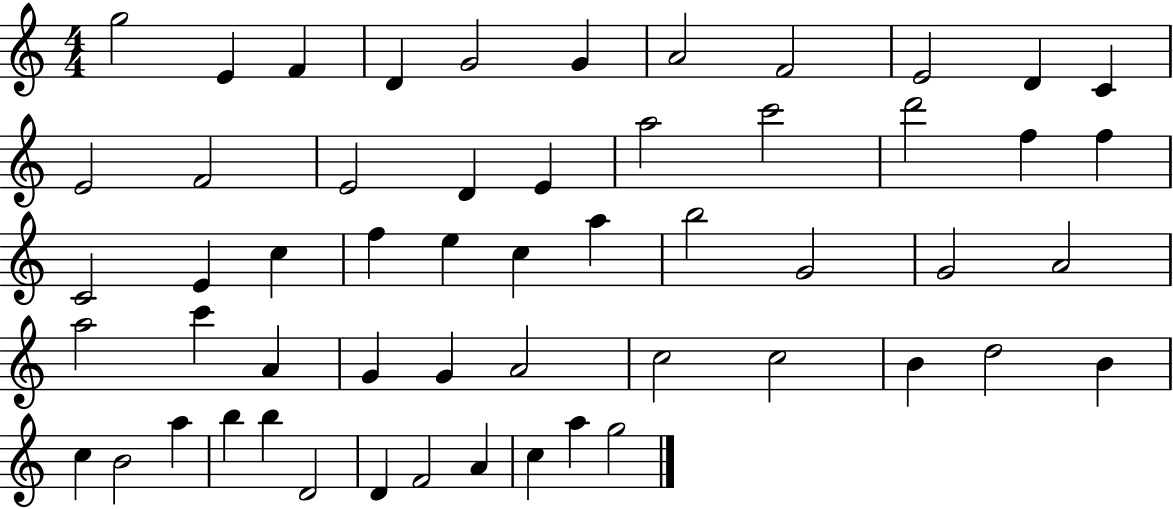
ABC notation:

X:1
T:
M:4/4
L:1/8
K:C
g4 E2 F2 | D2 G4 G2 | A4 F4 | E4 D2 C2 |
E4 F4 | E4 D2 E2 | a4 c'4 | d'4 f2 f2 |
C4 E2 c2 | f2 e2 c2 a2 | b4 G4 | G4 A4 |
a4 c'2 A2 | G2 G2 A4 | c4 c4 | B2 d4 B2 |
c2 B4 a2 | b2 b2 D4 | D2 F4 A2 | c2 a2 g4 |]